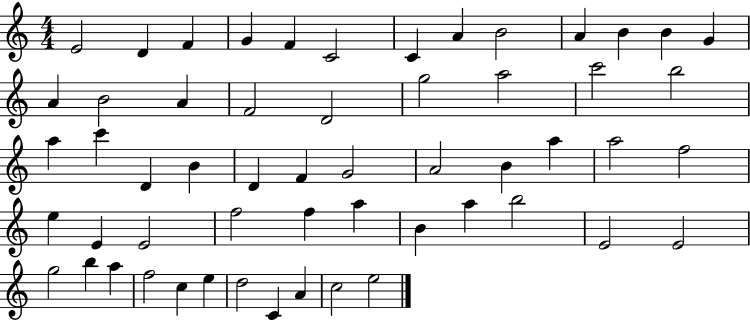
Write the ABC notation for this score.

X:1
T:
M:4/4
L:1/8
K:C
E4 D2 F2 | G2 F2 C4 | C2 A2 B4 | A2 B2 B2 G2 |
A2 B4 A2 | F4 D4 | g4 a4 | c'4 b4 |
a2 c'2 D2 B2 | D2 F2 G4 | A4 B2 a2 | a4 f4 |
e2 E2 E4 | f4 f2 a2 | B2 a2 b4 | E4 E4 |
g4 b2 a2 | f4 c2 e2 | d4 C2 A2 | c4 e4 |]